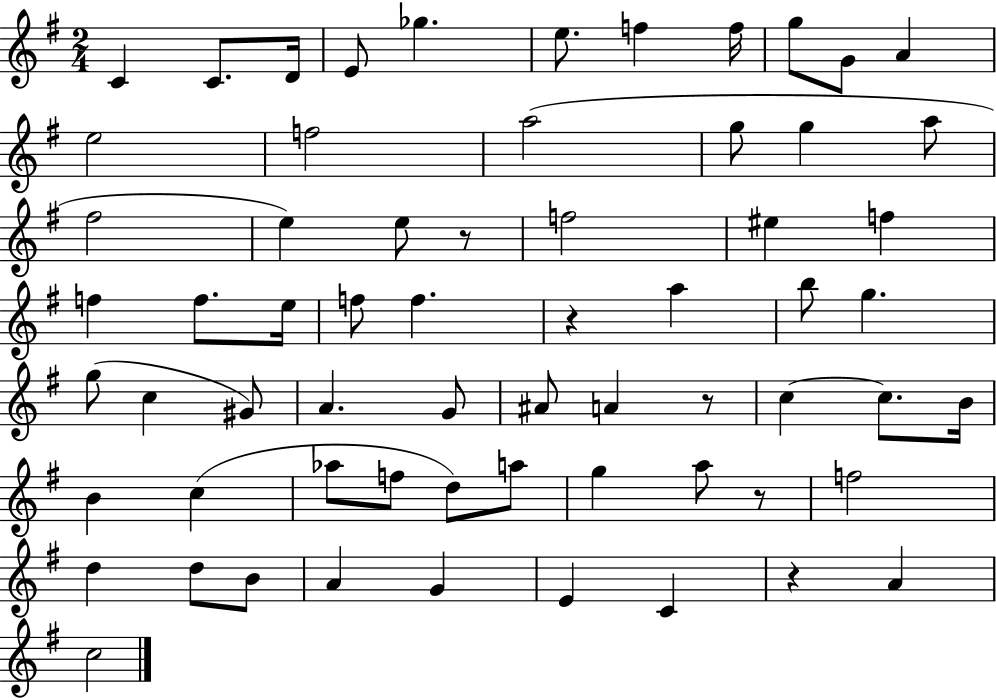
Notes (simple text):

C4/q C4/e. D4/s E4/e Gb5/q. E5/e. F5/q F5/s G5/e G4/e A4/q E5/h F5/h A5/h G5/e G5/q A5/e F#5/h E5/q E5/e R/e F5/h E#5/q F5/q F5/q F5/e. E5/s F5/e F5/q. R/q A5/q B5/e G5/q. G5/e C5/q G#4/e A4/q. G4/e A#4/e A4/q R/e C5/q C5/e. B4/s B4/q C5/q Ab5/e F5/e D5/e A5/e G5/q A5/e R/e F5/h D5/q D5/e B4/e A4/q G4/q E4/q C4/q R/q A4/q C5/h